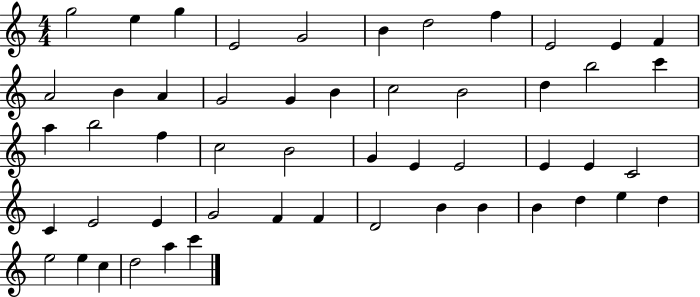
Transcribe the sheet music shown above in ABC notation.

X:1
T:
M:4/4
L:1/8
K:C
g4 e2 g2 | E4 G4 | B2 d4 f2 | E4 E2 F2 |
A4 B2 A2 | G4 G2 B2 | c4 B4 | d2 b4 c'2 |
a2 b4 f2 | c4 B4 | G2 E2 E4 | E2 E2 C4 |
C2 E4 E2 | G4 F2 F2 | D4 B2 B2 | B2 d2 e2 d2 |
e4 e2 c2 | d4 a2 c'2 |]